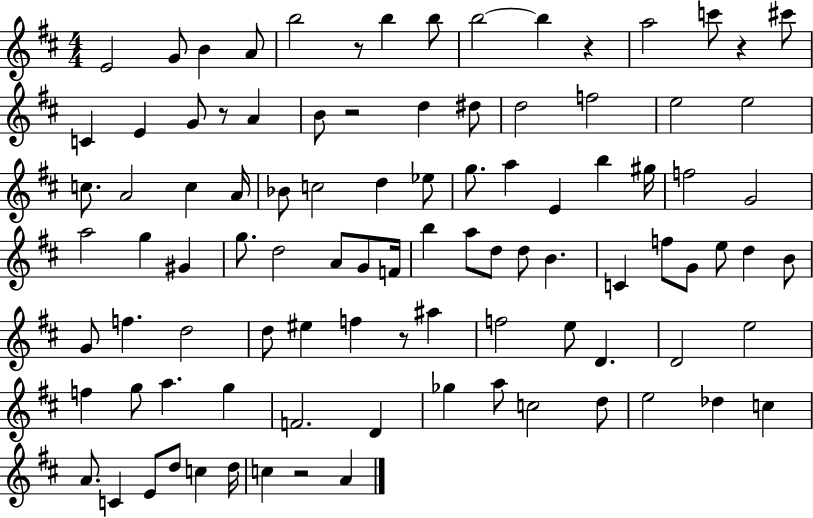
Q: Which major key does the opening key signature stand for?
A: D major